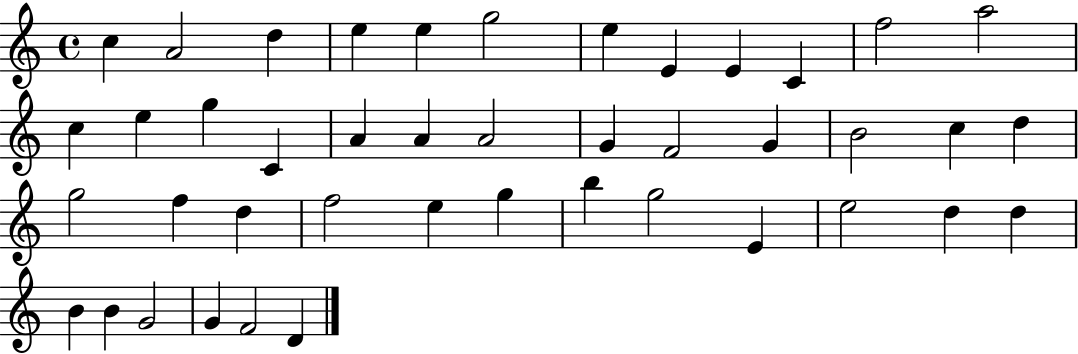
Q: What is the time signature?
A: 4/4